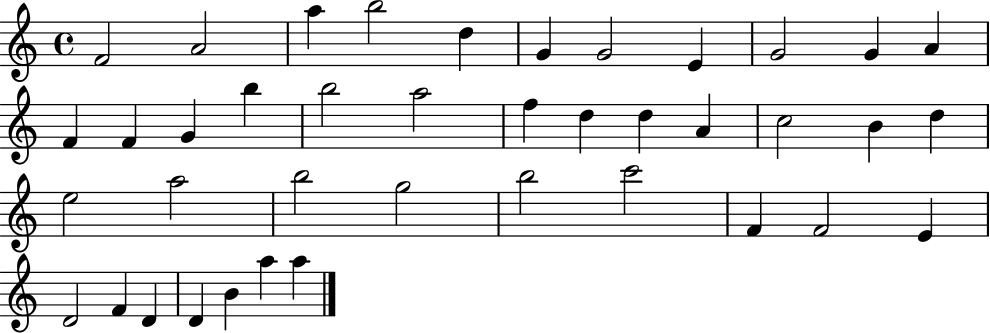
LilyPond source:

{
  \clef treble
  \time 4/4
  \defaultTimeSignature
  \key c \major
  f'2 a'2 | a''4 b''2 d''4 | g'4 g'2 e'4 | g'2 g'4 a'4 | \break f'4 f'4 g'4 b''4 | b''2 a''2 | f''4 d''4 d''4 a'4 | c''2 b'4 d''4 | \break e''2 a''2 | b''2 g''2 | b''2 c'''2 | f'4 f'2 e'4 | \break d'2 f'4 d'4 | d'4 b'4 a''4 a''4 | \bar "|."
}